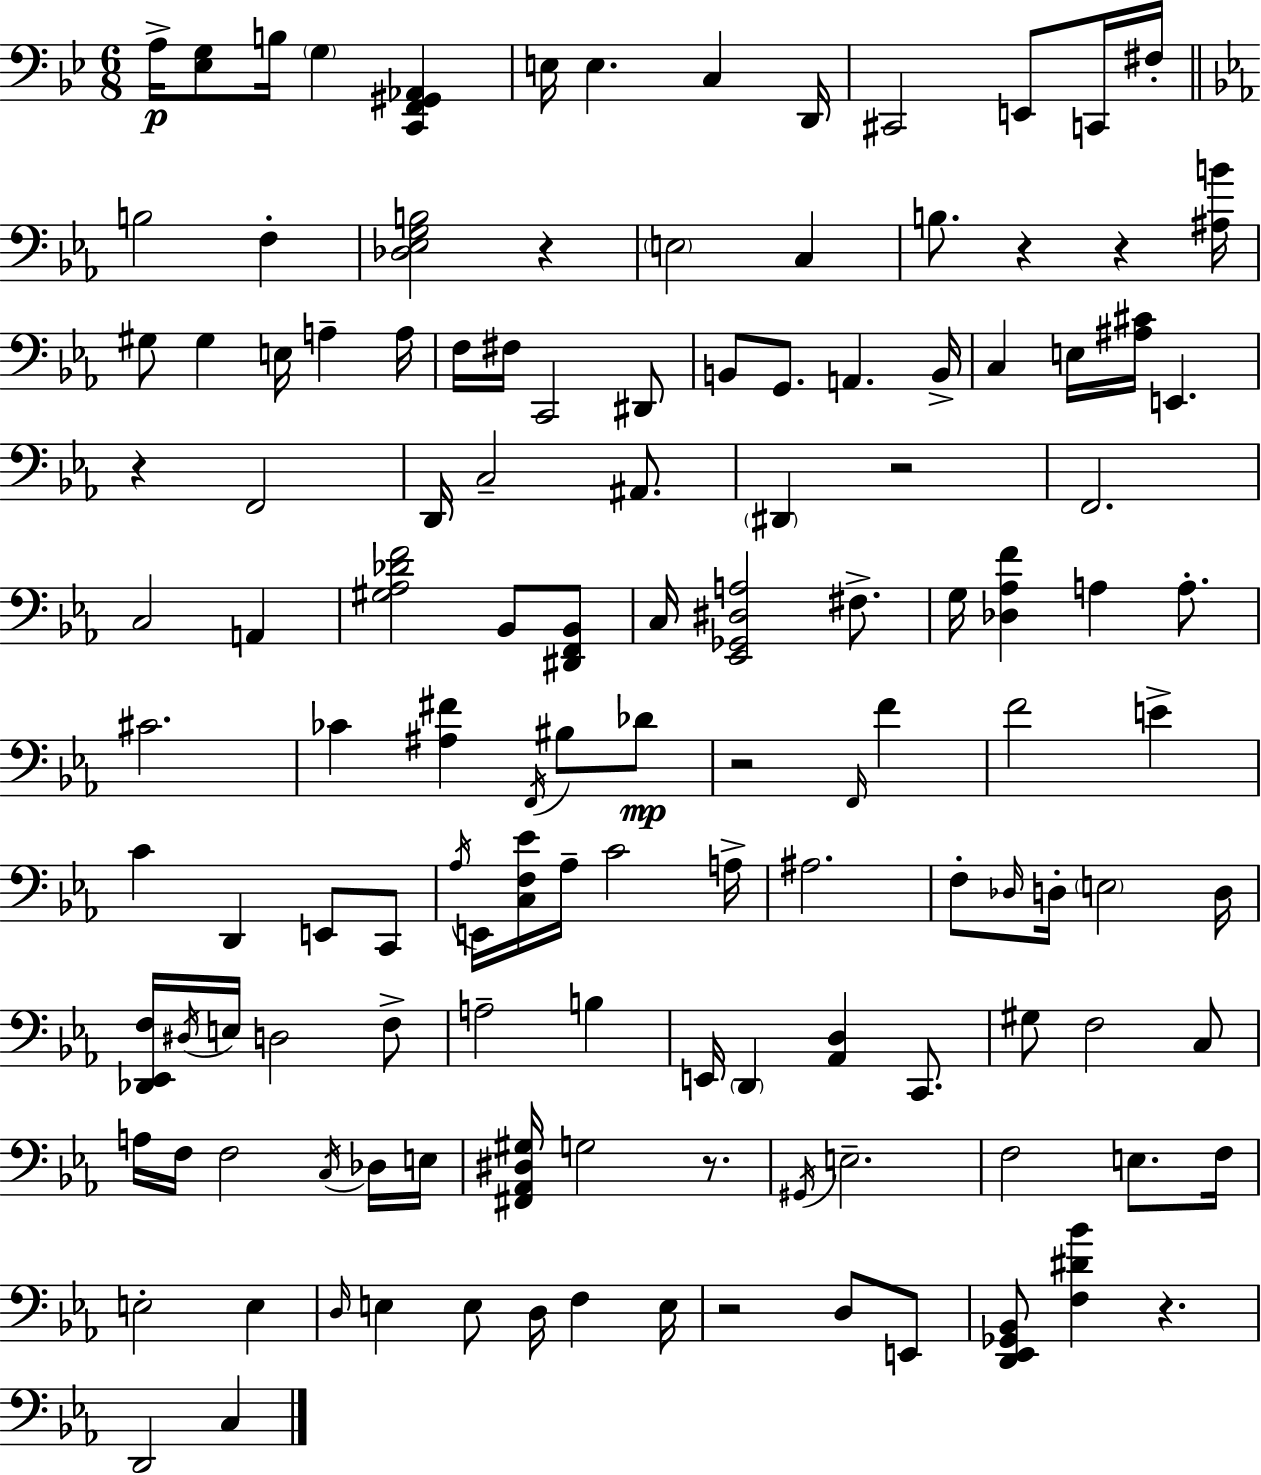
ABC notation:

X:1
T:
M:6/8
L:1/8
K:Gm clef=bass
!p!!accent!A,/2 [E,G,] =B,/2 G,2 [C,,F,,^G,,_A,,]2 | =E,/2 =E,3 C,2 D,,/2 | ^C,,4 =E,, =C,,/2 .^F,/2 ||
K:Eb clef=bass
=B,4 .F,2 | [_D,E,G,=B,]4 z2 | =E,4 C,2 | =B,3/2 z2 z2 [^A,=B]/2 |
^G, ^G,2 =E,/2 !tenuto!=A,2 =A,/2 | F,/2 ^F,/2 C,,4 ^D,, | =B,, G,,3/2 =A,,3 !accent!=B,,/2 | C,2 =E,/2 [^A,^C]/2 =E,,3 |
z2 F,,4 | D,,/2 !tenuto!C,4 ^A,,3/2 | ^D,,2 z4 | F,,6 |
C,4 =A,,2 | [^G,A,_DF]4 B,, [^D,,F,,B,,] | C,/2 [E,,_G,,^D,=A,]4 !accent!^F,3/2 | G,/2 [_D,A,F]2 =A,2 .=A,3/2 |
^C6 | _C2 [^A,^F]2 {/=F,,/2} ^B, !mp!_D | z4 {F,,/2} F2 | F4 !accent!=E2 |
C2 D,,2 =E,, C,, | {/A,/2} =E,,/2 [C,F,_E]/2 !tenuto!A,/2 C4 !accent!=A,/2 | ^A,6 | .F, {_D,/2} .=D,/2 =E,4 =D,/2 |
[_D,,E,,F,]/2 {/^D,/2} =E,/2 =D,4 !accent!F, | !tenuto!=A,4 =B,2 | =E,,/2 D,,2 [A,,D,]2 C,,3/2 | ^G, F,4 C, |
=A,/2 F,/2 F,4 {/C,/2} _D,/2 =E,/2 | [^F,,A,,^D,^G,]/2 =G,4 z3/2 | {/^G,,/2} !tenuto!=E,6 | F,4 =E,3/2 F,/2 |
.=E,4 =E,2 | {D,/2} =E,2 =E, D,/2 F,2 =E,/2 | z4 D, =E,, | [D,,E,,_G,,B,,] [F,^DB]2 z3 |
D,,4 C,2 |]